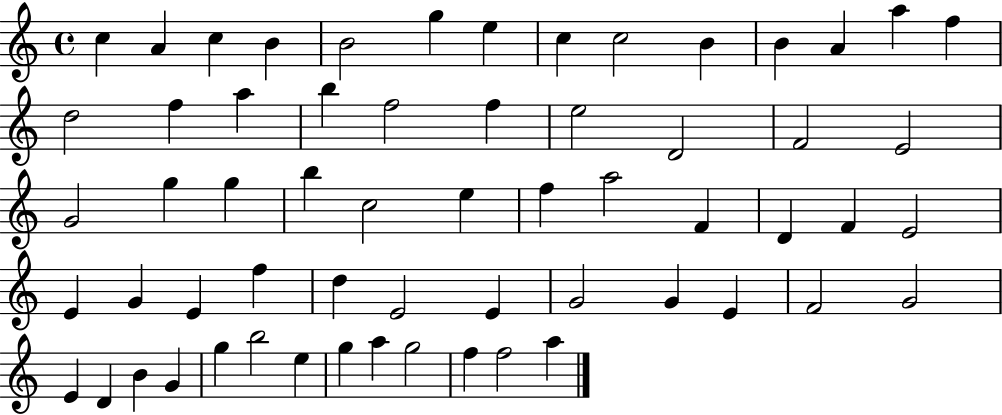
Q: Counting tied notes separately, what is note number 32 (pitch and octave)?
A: A5